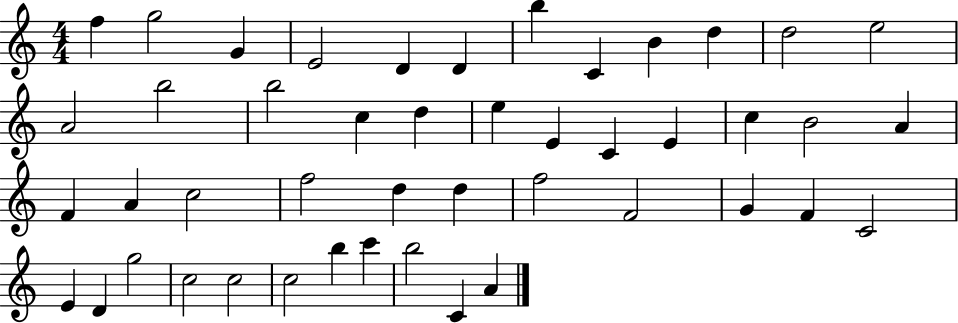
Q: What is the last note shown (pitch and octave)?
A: A4